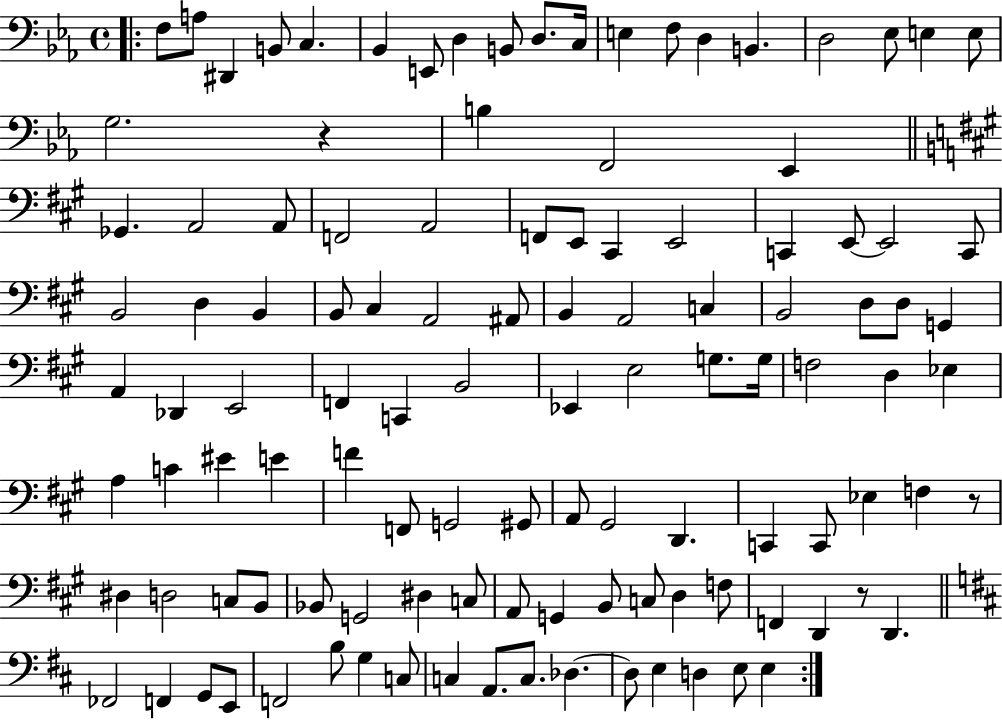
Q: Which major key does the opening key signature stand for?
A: Eb major